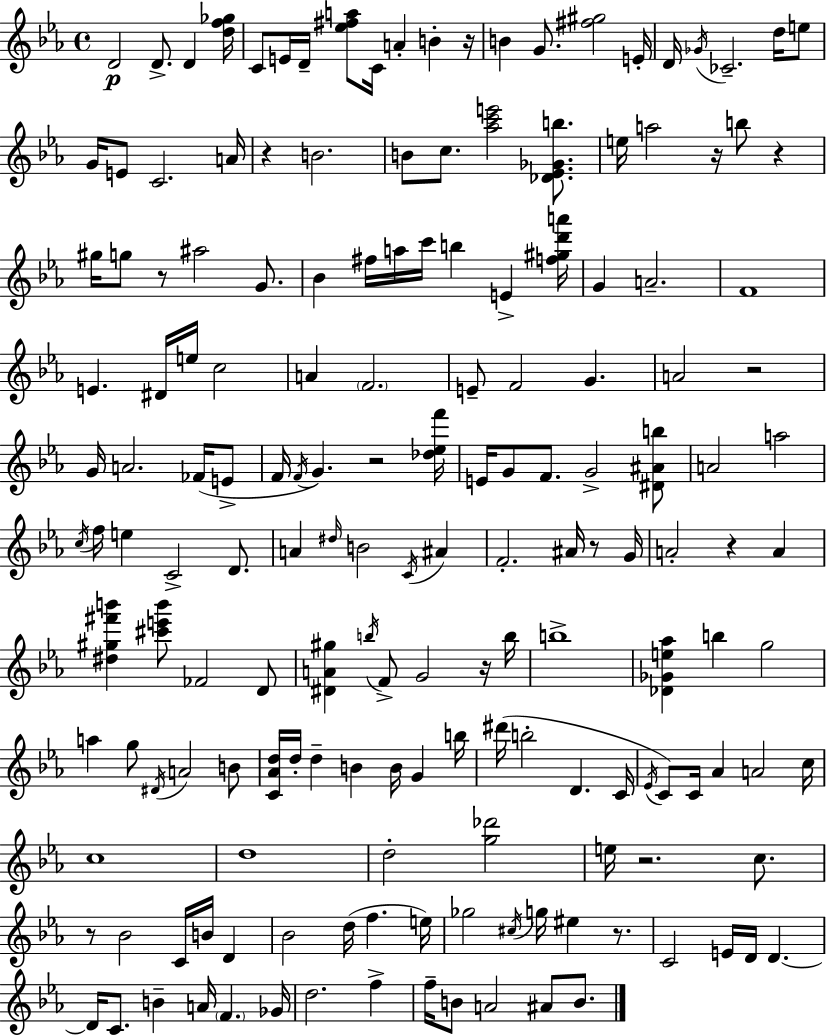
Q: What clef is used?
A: treble